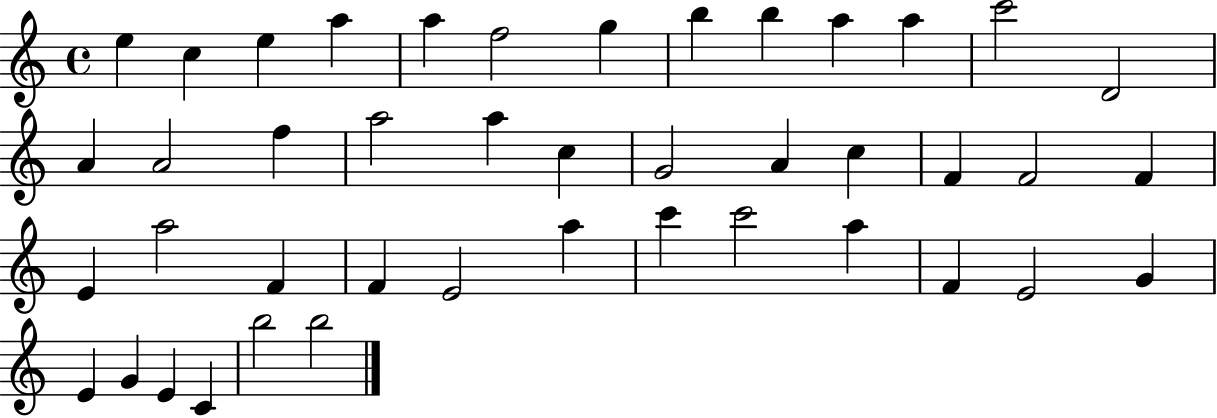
{
  \clef treble
  \time 4/4
  \defaultTimeSignature
  \key c \major
  e''4 c''4 e''4 a''4 | a''4 f''2 g''4 | b''4 b''4 a''4 a''4 | c'''2 d'2 | \break a'4 a'2 f''4 | a''2 a''4 c''4 | g'2 a'4 c''4 | f'4 f'2 f'4 | \break e'4 a''2 f'4 | f'4 e'2 a''4 | c'''4 c'''2 a''4 | f'4 e'2 g'4 | \break e'4 g'4 e'4 c'4 | b''2 b''2 | \bar "|."
}